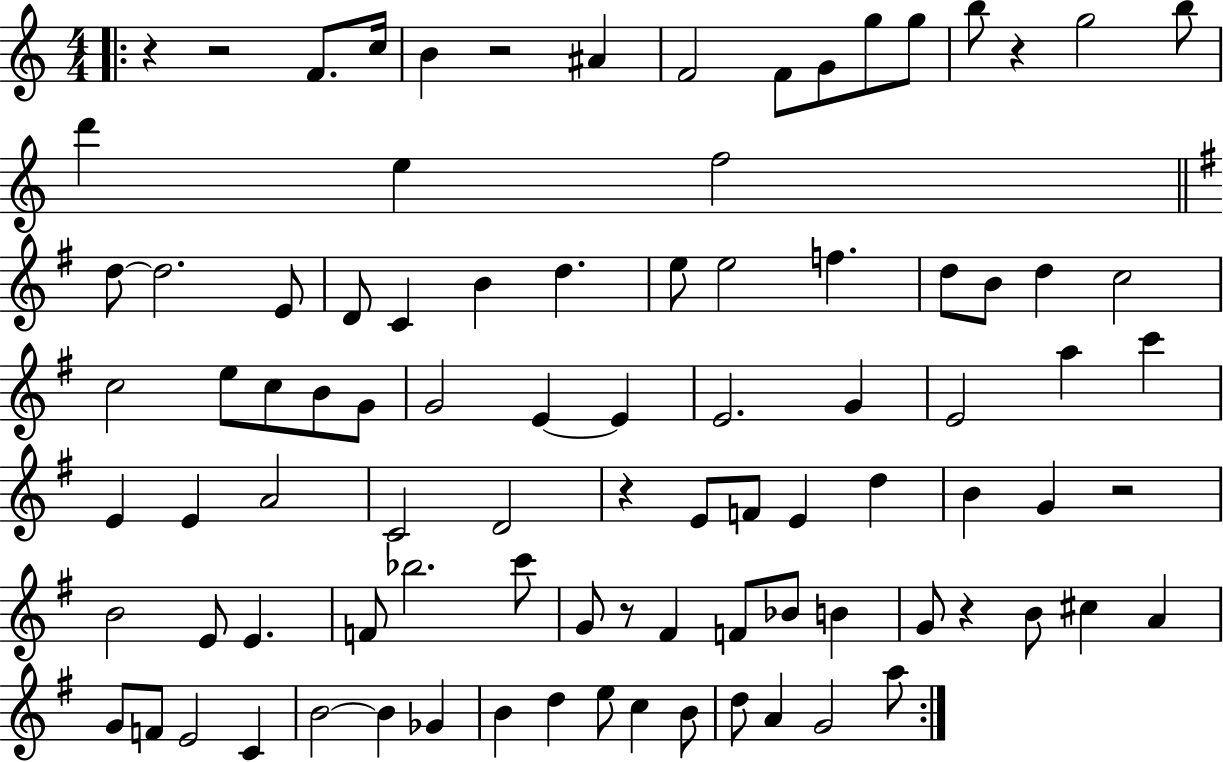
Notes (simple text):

R/q R/h F4/e. C5/s B4/q R/h A#4/q F4/h F4/e G4/e G5/e G5/e B5/e R/q G5/h B5/e D6/q E5/q F5/h D5/e D5/h. E4/e D4/e C4/q B4/q D5/q. E5/e E5/h F5/q. D5/e B4/e D5/q C5/h C5/h E5/e C5/e B4/e G4/e G4/h E4/q E4/q E4/h. G4/q E4/h A5/q C6/q E4/q E4/q A4/h C4/h D4/h R/q E4/e F4/e E4/q D5/q B4/q G4/q R/h B4/h E4/e E4/q. F4/e Bb5/h. C6/e G4/e R/e F#4/q F4/e Bb4/e B4/q G4/e R/q B4/e C#5/q A4/q G4/e F4/e E4/h C4/q B4/h B4/q Gb4/q B4/q D5/q E5/e C5/q B4/e D5/e A4/q G4/h A5/e